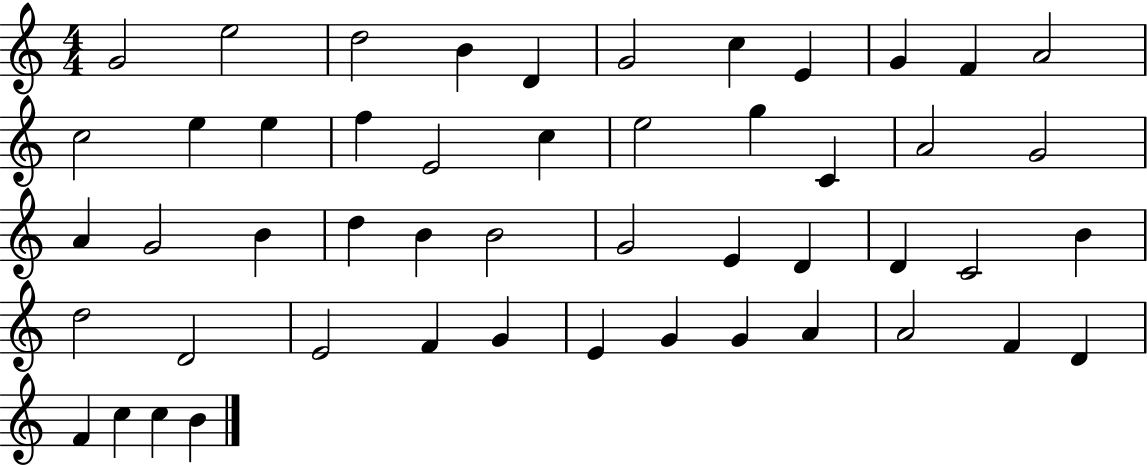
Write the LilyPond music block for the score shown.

{
  \clef treble
  \numericTimeSignature
  \time 4/4
  \key c \major
  g'2 e''2 | d''2 b'4 d'4 | g'2 c''4 e'4 | g'4 f'4 a'2 | \break c''2 e''4 e''4 | f''4 e'2 c''4 | e''2 g''4 c'4 | a'2 g'2 | \break a'4 g'2 b'4 | d''4 b'4 b'2 | g'2 e'4 d'4 | d'4 c'2 b'4 | \break d''2 d'2 | e'2 f'4 g'4 | e'4 g'4 g'4 a'4 | a'2 f'4 d'4 | \break f'4 c''4 c''4 b'4 | \bar "|."
}